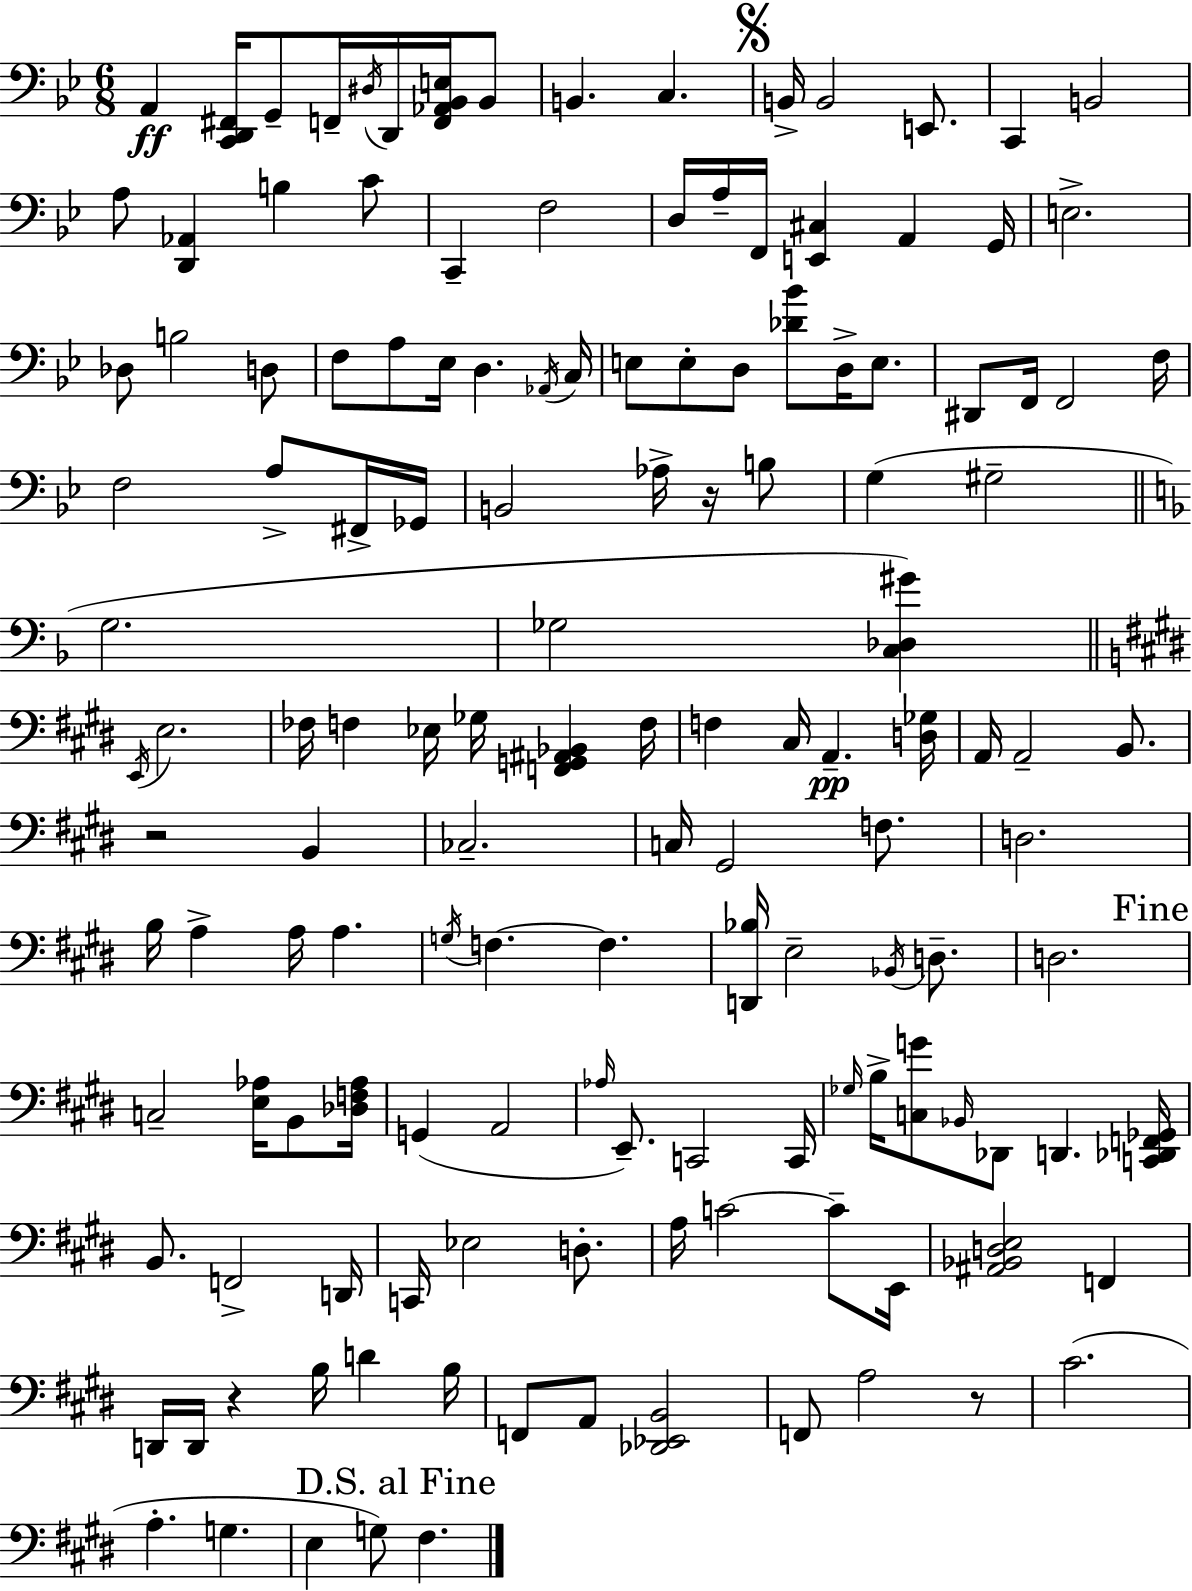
{
  \clef bass
  \numericTimeSignature
  \time 6/8
  \key g \minor
  a,4\ff <c, d, fis,>16 g,8-- f,16-- \acciaccatura { dis16 } d,16 <f, aes, bes, e>16 bes,8 | b,4. c4. | \mark \markup { \musicglyph "scripts.segno" } b,16-> b,2 e,8. | c,4 b,2 | \break a8 <d, aes,>4 b4 c'8 | c,4-- f2 | d16 a16-- f,16 <e, cis>4 a,4 g,16 | e2.-> | \break des8 b2 d8 | f8 a8 ees16 d4. \acciaccatura { aes,16 } c16 | e8 e8-. d8 <des' bes'>8 d16-> e8. | dis,8 f,16 f,2 f16 | \break f2 a8-> fis,16-> ges,16 | b,2 aes16-> r16 b8 | g4( gis2-- | \bar "||" \break \key f \major g2. | ges2 <c des gis'>4) | \bar "||" \break \key e \major \acciaccatura { e,16 } e2. | fes16 f4 ees16 ges16 <f, g, ais, bes,>4 f16 | f4 cis16 a,4.--\pp <d ges>16 | a,16 a,2-- b,8. | \break r2 b,4 | ces2.-- | c16 gis,2 f8. | d2. | \break b16 a4-> a16 a4. | \acciaccatura { g16 } f4.~ f4. | <d, bes>16 e2-- \acciaccatura { bes,16 } d8.-- | d2. | \break \once \override Score.RehearsalMark.break-visibility = #begin-of-line-invisible \once \override Score.RehearsalMark.self-alignment-X = #RIGHT \mark "Fine" c2-- <e aes>16 b,8 <des f aes>16 | g,4( a,2 | \grace { aes16 }) e,8.-- c,2 c,16 | \grace { ges16 } b16-> <c g'>8 \grace { bes,16 } des,8 d,4. <c, des, f, ges,>16 | \break b,8. f,2-> d,16 | c,16 ees2 d8.-. | a16 c'2~ c'8-- e,16 | <ais, bes, d e>2 f,4 | \break d,16 d,16 r4 b16 d'4 b16 | f,8 a,8 <des, ees, b,>2 | f,8 a2 r8 | cis'2.( | \break a4.-. g4. | e4 g8) fis4. | \once \override Score.RehearsalMark.break-visibility = #begin-of-line-invisible \once \override Score.RehearsalMark.self-alignment-X = #RIGHT \mark "D.S. al Fine" \bar "|."
}